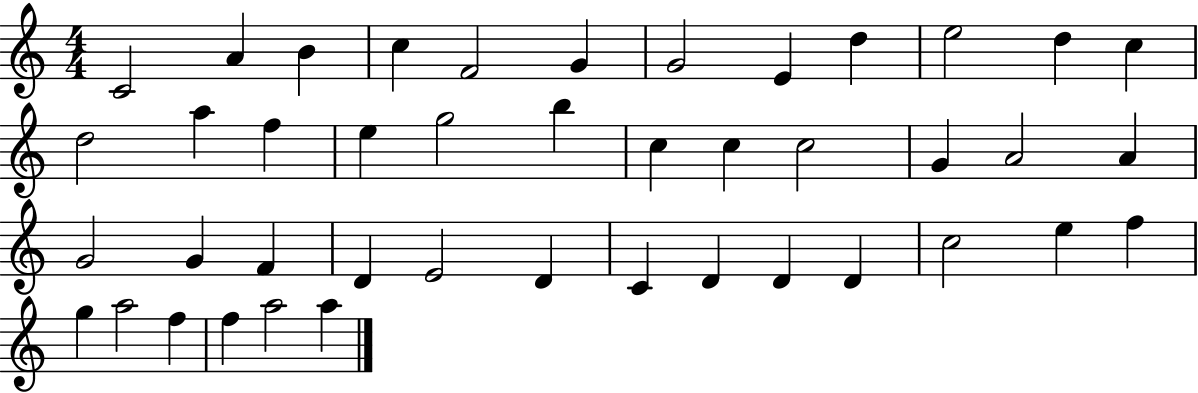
X:1
T:
M:4/4
L:1/8
K:C
C4 A2 B2 | c2 F4 G2 | G4 E2 d2 | e4 d2 c2 |
d4 a2 f2 | e2 g4 b2 | c2 c2 c4 | G2 A4 A2 |
G4 G2 F2 | D2 E4 D2 | C2 D2 D2 D2 | c4 e2 f2 |
g2 a4 f2 | f2 a4 a2 |]